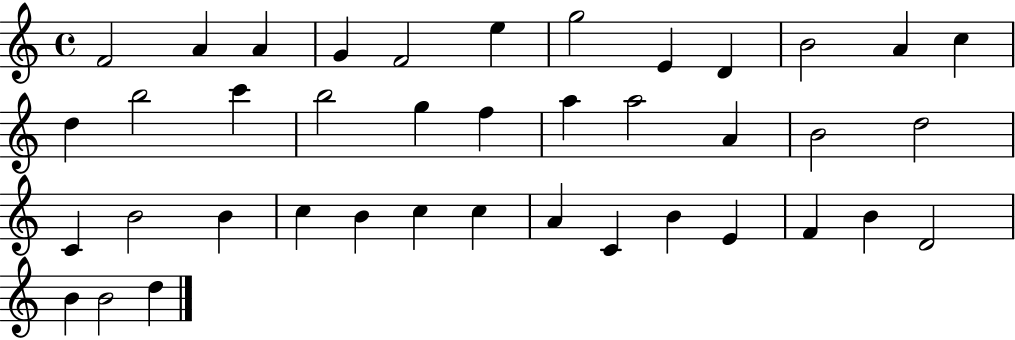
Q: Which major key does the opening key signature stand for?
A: C major